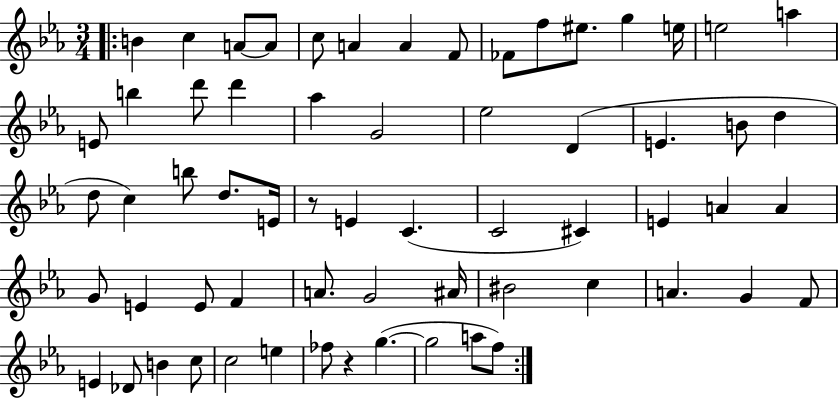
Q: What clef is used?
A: treble